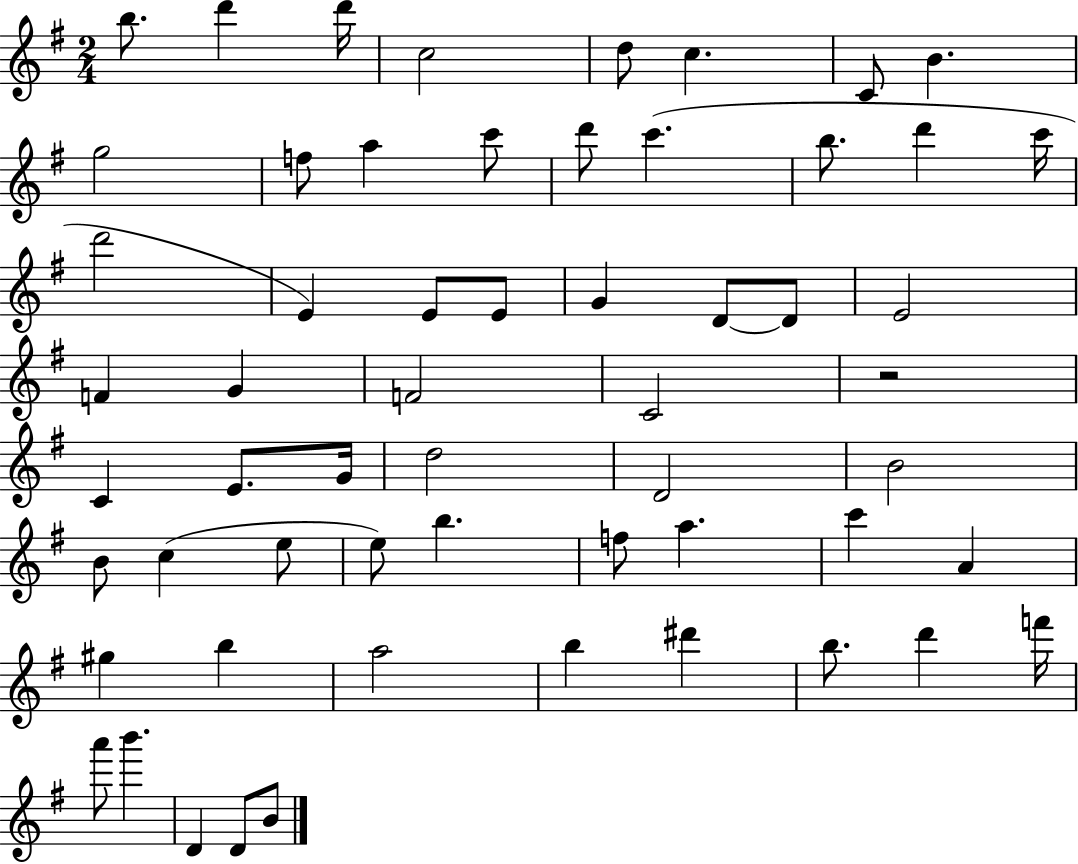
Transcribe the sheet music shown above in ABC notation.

X:1
T:
M:2/4
L:1/8
K:G
b3/2 d'2 d'/2 | c4 | d c3 | C B3 |
g4 | =f a2 c' | d' (c'3 | b3/2 d'2 c'/2 |
d'4 | E2) E E | G2 D- D | E4 |
=F2 G2 | =F4 | C4 | z4 |
C2 E3/2 G/2 | d4 | D4 | B4 |
B (c2 e | e) b3 | =f a3 | c'2 A2 |
^g2 b2 | a4 | b2 ^d'2 | b3/2 d'2 =f'/2 |
a' b'3 | D2 D B |]